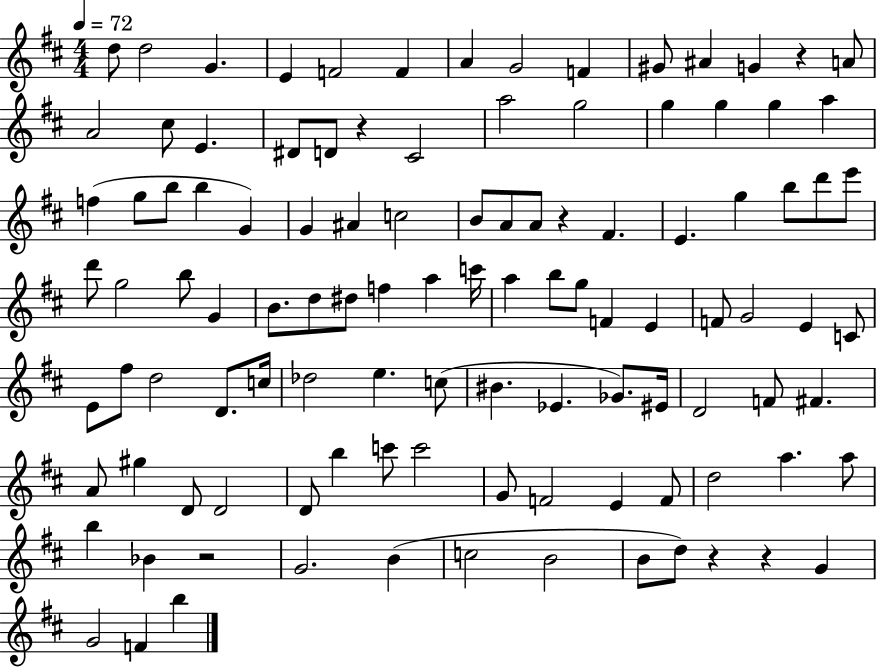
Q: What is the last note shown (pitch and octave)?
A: B5